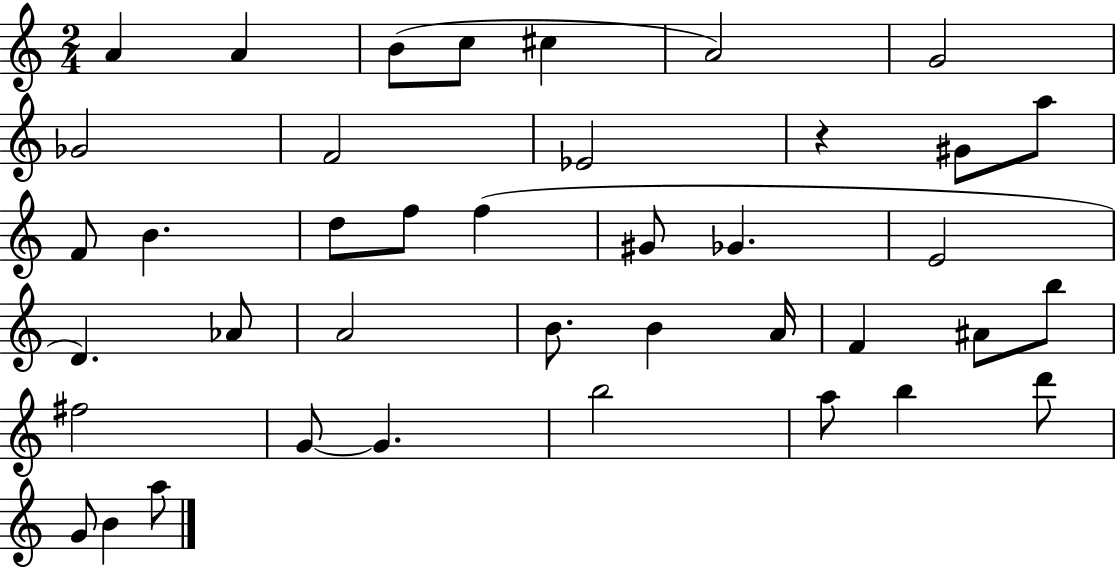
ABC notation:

X:1
T:
M:2/4
L:1/8
K:C
A2 A2 | (B c ^c2 | A4) | G4 |
_G4 | F4 | _E4 | z2 ^G a |
F B3 | d f (f2 | ^G _G3 | E4 |
D3) _A | A4 | B3/2 B2 A/2 | F2 ^A b |
^f4 | G- G3 | b4 | a b2 d' |
G B2 a |]